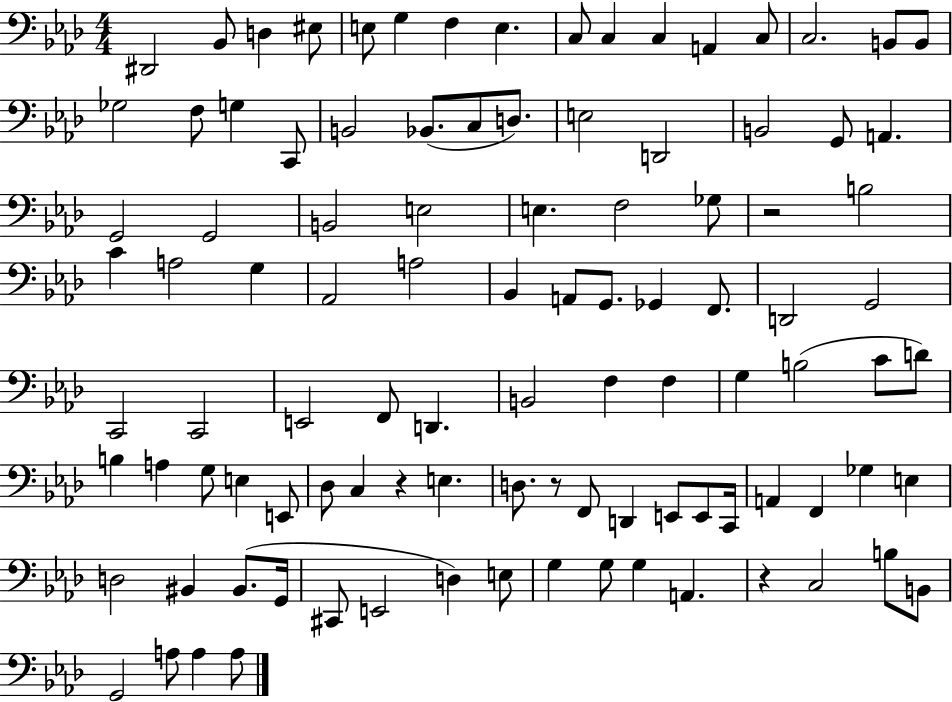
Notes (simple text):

D#2/h Bb2/e D3/q E#3/e E3/e G3/q F3/q E3/q. C3/e C3/q C3/q A2/q C3/e C3/h. B2/e B2/e Gb3/h F3/e G3/q C2/e B2/h Bb2/e. C3/e D3/e. E3/h D2/h B2/h G2/e A2/q. G2/h G2/h B2/h E3/h E3/q. F3/h Gb3/e R/h B3/h C4/q A3/h G3/q Ab2/h A3/h Bb2/q A2/e G2/e. Gb2/q F2/e. D2/h G2/h C2/h C2/h E2/h F2/e D2/q. B2/h F3/q F3/q G3/q B3/h C4/e D4/e B3/q A3/q G3/e E3/q E2/e Db3/e C3/q R/q E3/q. D3/e. R/e F2/e D2/q E2/e E2/e C2/s A2/q F2/q Gb3/q E3/q D3/h B#2/q B#2/e. G2/s C#2/e E2/h D3/q E3/e G3/q G3/e G3/q A2/q. R/q C3/h B3/e B2/e G2/h A3/e A3/q A3/e